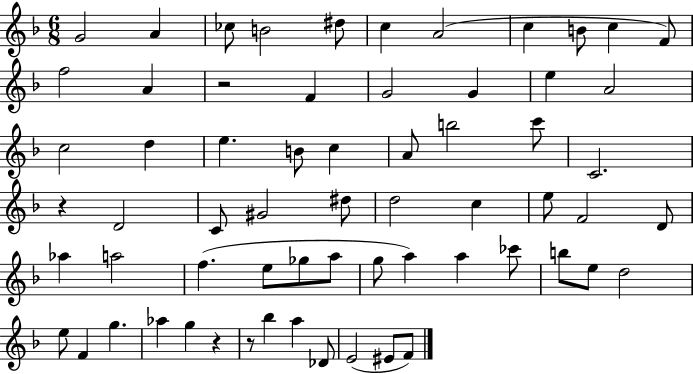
{
  \clef treble
  \numericTimeSignature
  \time 6/8
  \key f \major
  g'2 a'4 | ces''8 b'2 dis''8 | c''4 a'2( | c''4 b'8 c''4 f'8) | \break f''2 a'4 | r2 f'4 | g'2 g'4 | e''4 a'2 | \break c''2 d''4 | e''4. b'8 c''4 | a'8 b''2 c'''8 | c'2. | \break r4 d'2 | c'8 gis'2 dis''8 | d''2 c''4 | e''8 f'2 d'8 | \break aes''4 a''2 | f''4.( e''8 ges''8 a''8 | g''8 a''4) a''4 ces'''8 | b''8 e''8 d''2 | \break e''8 f'4 g''4. | aes''4 g''4 r4 | r8 bes''4 a''4 des'8 | e'2( eis'8 f'8) | \break \bar "|."
}